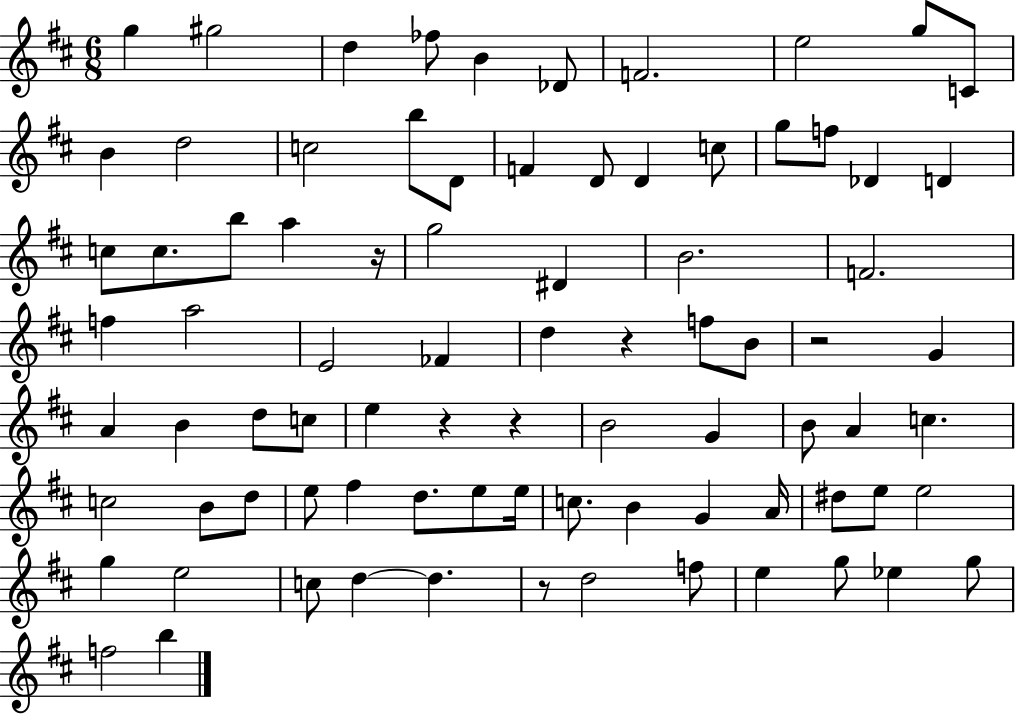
X:1
T:
M:6/8
L:1/8
K:D
g2 ^g4 | d2 _f B2 _D | =F6 | e4 g =C |
B2 d4 | =c4 b D | =F2 D D2 =c | g =f _D2 =D2 |
=c =c3/2 b a2 z/2 | g4 ^D2 | B6 | =F6 |
=f2 a4 | E4 _F2 | d2 z2 =f B | z4 G2 |
A2 B2 d =c | e2 z2 z2 | B4 G2 | B A2 =c3 |
=c4 B d | e f2 d3/2 e e/2 | =c3/2 B2 G2 A/2 | ^d e e4 |
g2 e4 | =c d2- d3 | z d4 =f | e2 g _e2 g |
=f4 b2 |]